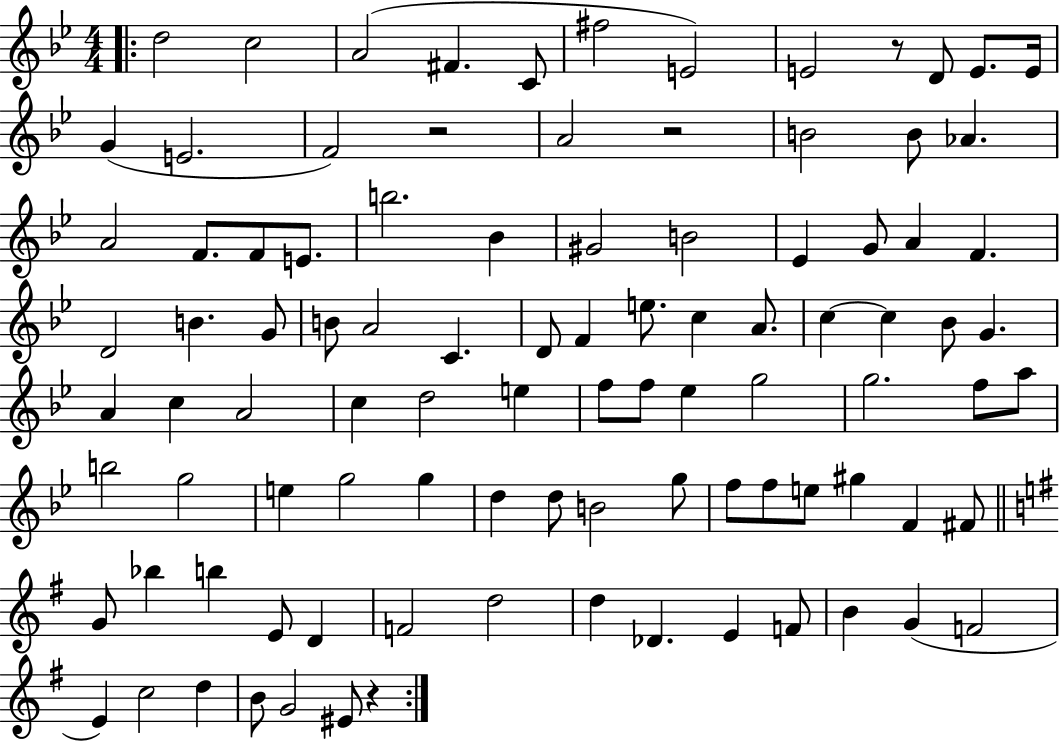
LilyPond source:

{
  \clef treble
  \numericTimeSignature
  \time 4/4
  \key bes \major
  \repeat volta 2 { \bar ".|:" d''2 c''2 | a'2( fis'4. c'8 | fis''2 e'2) | e'2 r8 d'8 e'8. e'16 | \break g'4( e'2. | f'2) r2 | a'2 r2 | b'2 b'8 aes'4. | \break a'2 f'8. f'8 e'8. | b''2. bes'4 | gis'2 b'2 | ees'4 g'8 a'4 f'4. | \break d'2 b'4. g'8 | b'8 a'2 c'4. | d'8 f'4 e''8. c''4 a'8. | c''4~ c''4 bes'8 g'4. | \break a'4 c''4 a'2 | c''4 d''2 e''4 | f''8 f''8 ees''4 g''2 | g''2. f''8 a''8 | \break b''2 g''2 | e''4 g''2 g''4 | d''4 d''8 b'2 g''8 | f''8 f''8 e''8 gis''4 f'4 fis'8 | \break \bar "||" \break \key e \minor g'8 bes''4 b''4 e'8 d'4 | f'2 d''2 | d''4 des'4. e'4 f'8 | b'4 g'4( f'2 | \break e'4) c''2 d''4 | b'8 g'2 eis'8 r4 | }
}